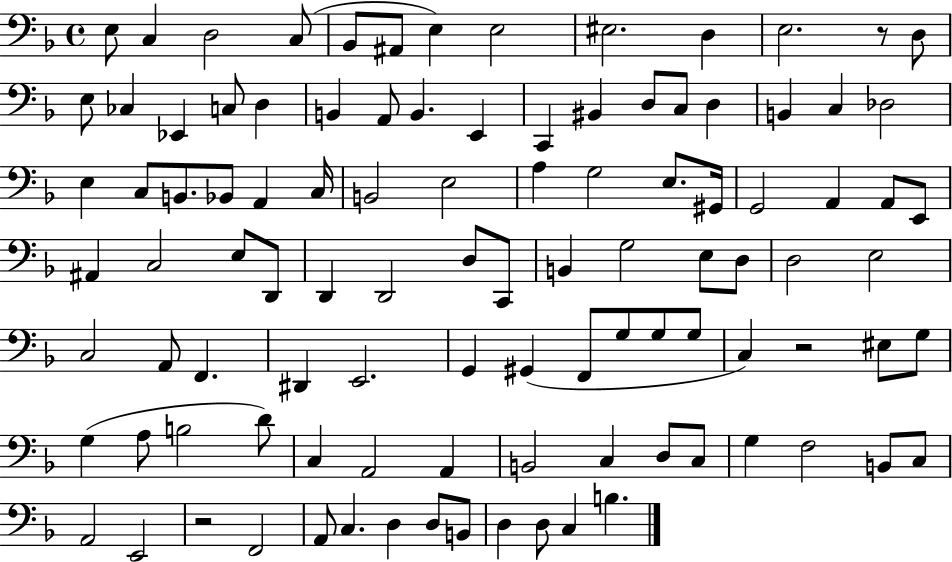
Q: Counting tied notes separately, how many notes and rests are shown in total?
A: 103